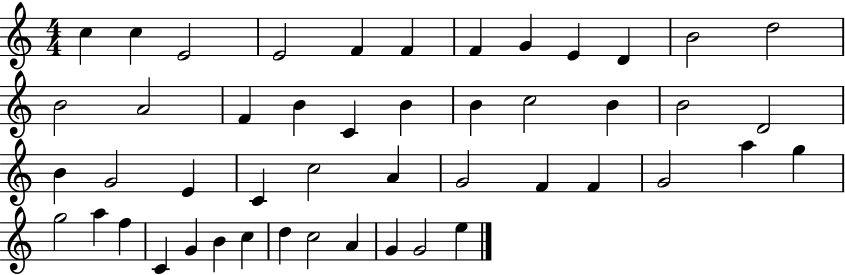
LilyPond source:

{
  \clef treble
  \numericTimeSignature
  \time 4/4
  \key c \major
  c''4 c''4 e'2 | e'2 f'4 f'4 | f'4 g'4 e'4 d'4 | b'2 d''2 | \break b'2 a'2 | f'4 b'4 c'4 b'4 | b'4 c''2 b'4 | b'2 d'2 | \break b'4 g'2 e'4 | c'4 c''2 a'4 | g'2 f'4 f'4 | g'2 a''4 g''4 | \break g''2 a''4 f''4 | c'4 g'4 b'4 c''4 | d''4 c''2 a'4 | g'4 g'2 e''4 | \break \bar "|."
}